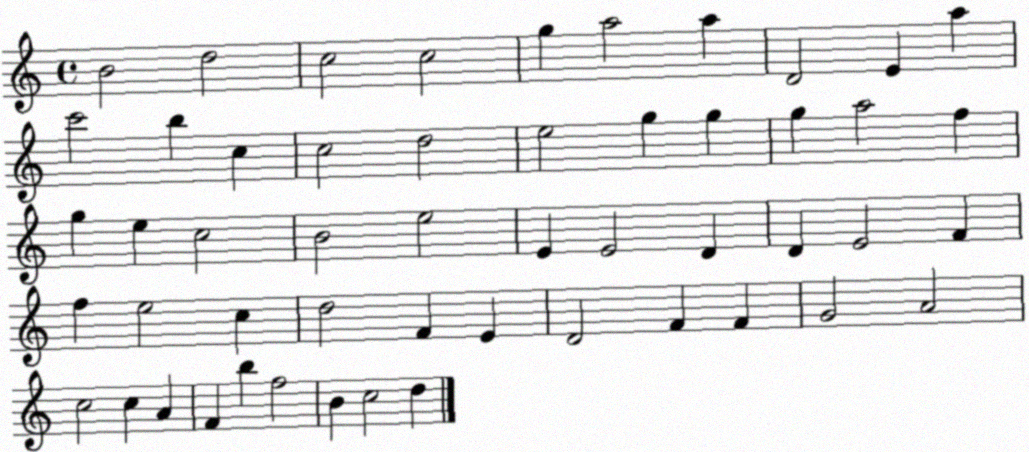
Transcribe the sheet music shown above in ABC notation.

X:1
T:
M:C
L:1/8
K:C
B4 d4 | c4 c4 | g2 a4 a2 | D4 E2 a2 |
c'4 b2 c2 | c4 d4 | e4 g2 g2 | g2 a4 f2 |
g2 e2 c4 | B4 e4 | E2 E4 D2 | D2 E4 F2 |
f2 e4 c2 | d4 F2 E2 | D4 F2 F2 | G4 A4 |
c4 c2 A2 | F2 b2 f4 | B2 c4 d2 |]